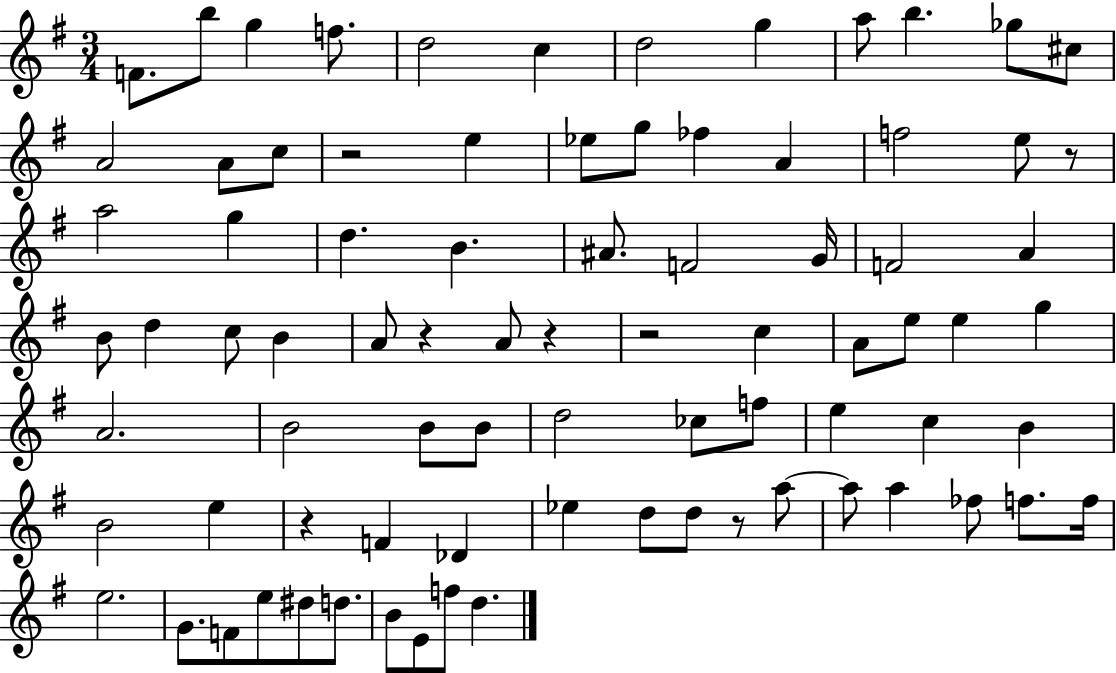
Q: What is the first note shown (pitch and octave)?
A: F4